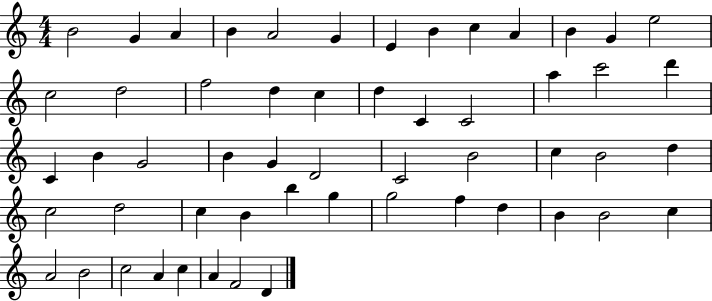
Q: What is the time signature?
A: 4/4